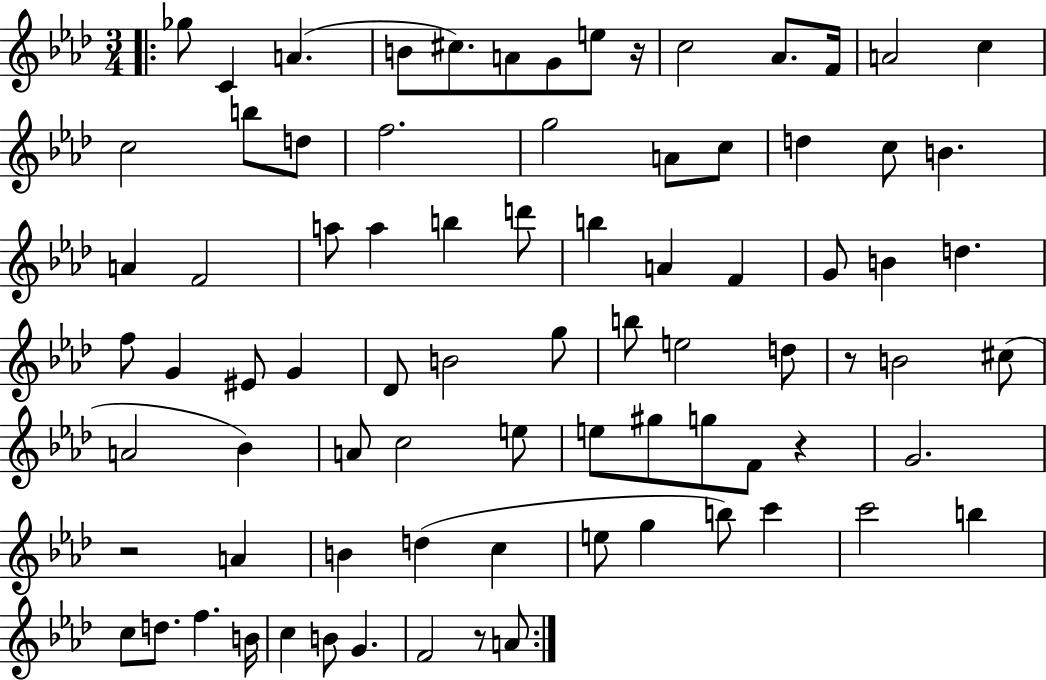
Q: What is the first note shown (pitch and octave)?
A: Gb5